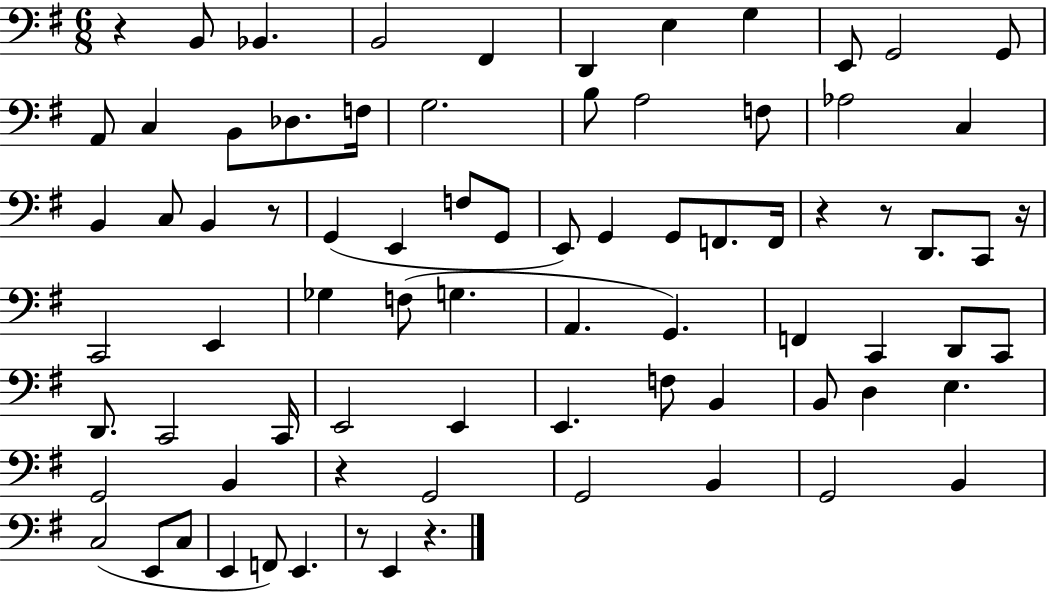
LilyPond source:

{
  \clef bass
  \numericTimeSignature
  \time 6/8
  \key g \major
  r4 b,8 bes,4. | b,2 fis,4 | d,4 e4 g4 | e,8 g,2 g,8 | \break a,8 c4 b,8 des8. f16 | g2. | b8 a2 f8 | aes2 c4 | \break b,4 c8 b,4 r8 | g,4( e,4 f8 g,8 | e,8) g,4 g,8 f,8. f,16 | r4 r8 d,8. c,8 r16 | \break c,2 e,4 | ges4 f8( g4. | a,4. g,4.) | f,4 c,4 d,8 c,8 | \break d,8. c,2 c,16 | e,2 e,4 | e,4. f8 b,4 | b,8 d4 e4. | \break g,2 b,4 | r4 g,2 | g,2 b,4 | g,2 b,4 | \break c2( e,8 c8 | e,4 f,8) e,4. | r8 e,4 r4. | \bar "|."
}